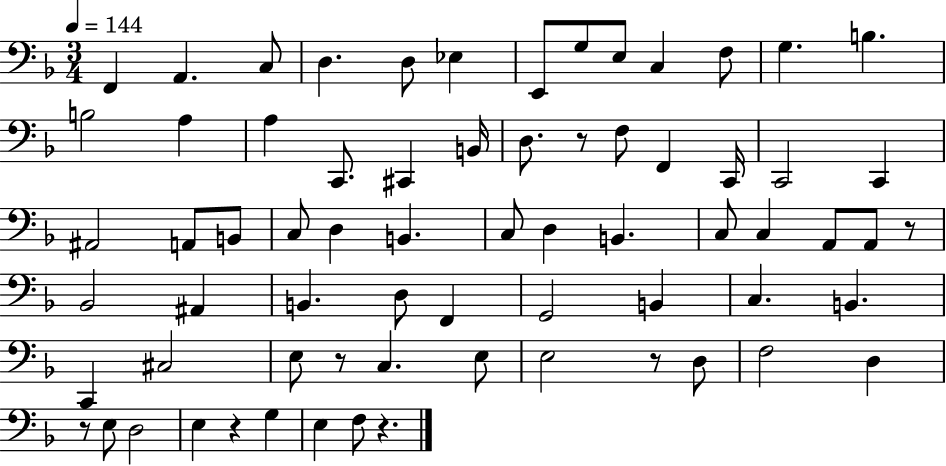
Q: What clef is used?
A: bass